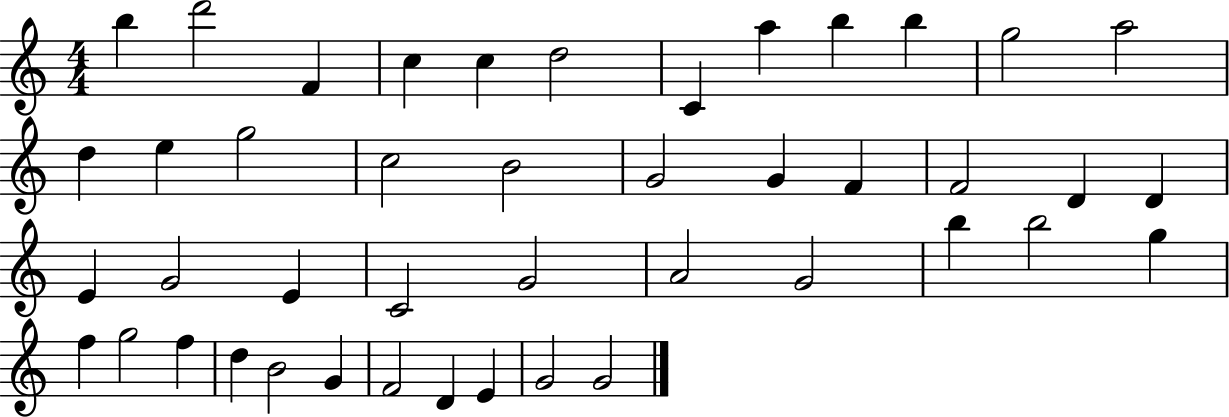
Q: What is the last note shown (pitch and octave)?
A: G4